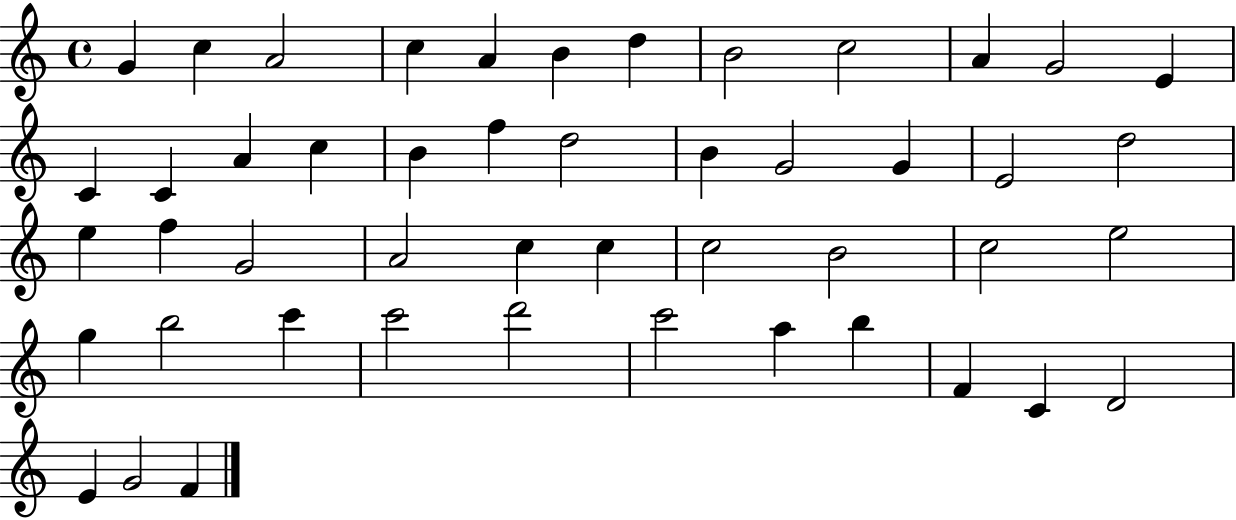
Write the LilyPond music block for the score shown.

{
  \clef treble
  \time 4/4
  \defaultTimeSignature
  \key c \major
  g'4 c''4 a'2 | c''4 a'4 b'4 d''4 | b'2 c''2 | a'4 g'2 e'4 | \break c'4 c'4 a'4 c''4 | b'4 f''4 d''2 | b'4 g'2 g'4 | e'2 d''2 | \break e''4 f''4 g'2 | a'2 c''4 c''4 | c''2 b'2 | c''2 e''2 | \break g''4 b''2 c'''4 | c'''2 d'''2 | c'''2 a''4 b''4 | f'4 c'4 d'2 | \break e'4 g'2 f'4 | \bar "|."
}